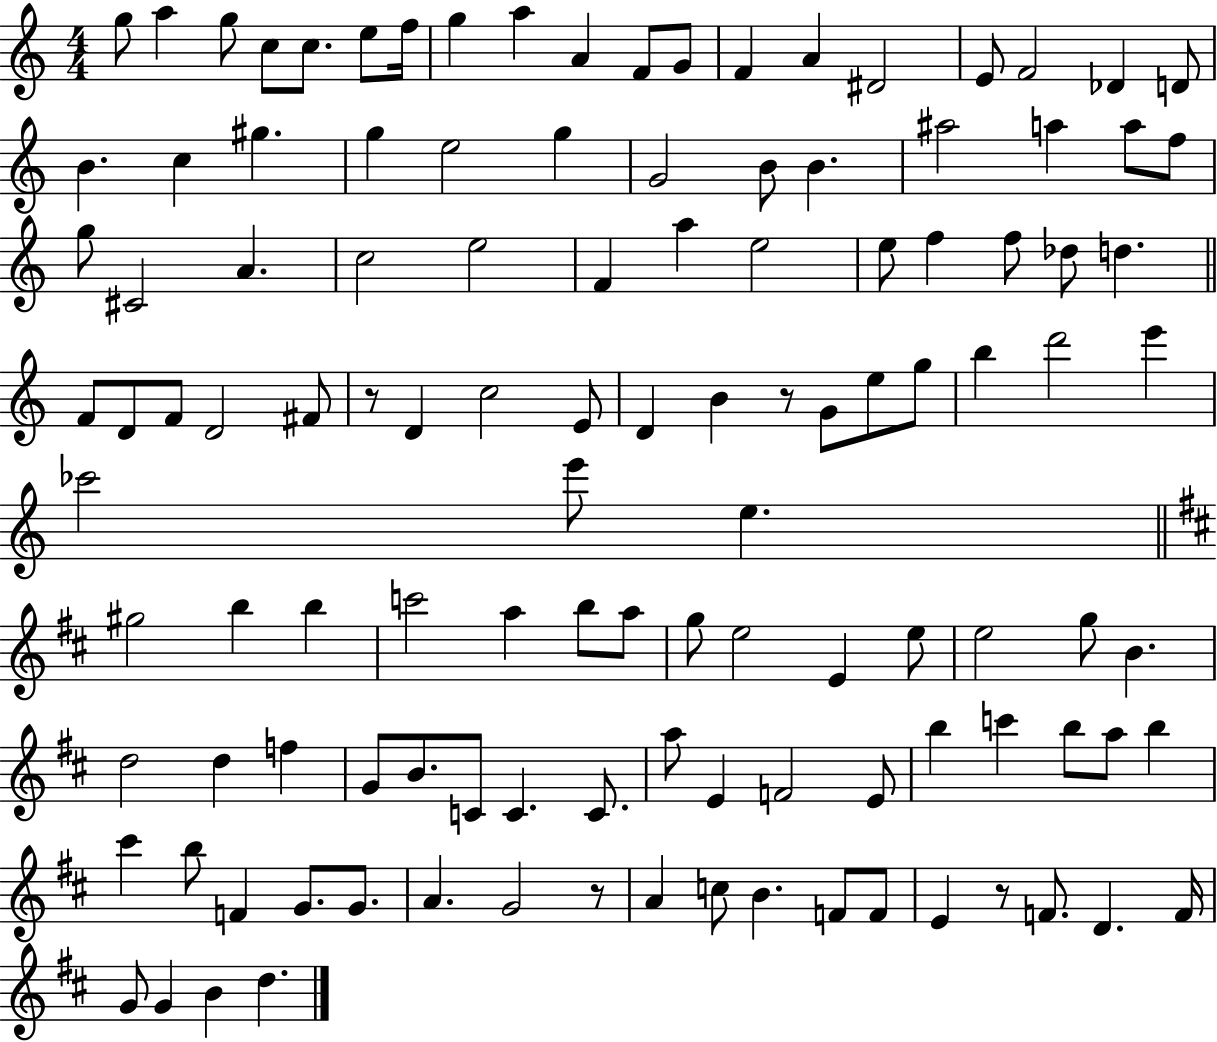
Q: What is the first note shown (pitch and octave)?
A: G5